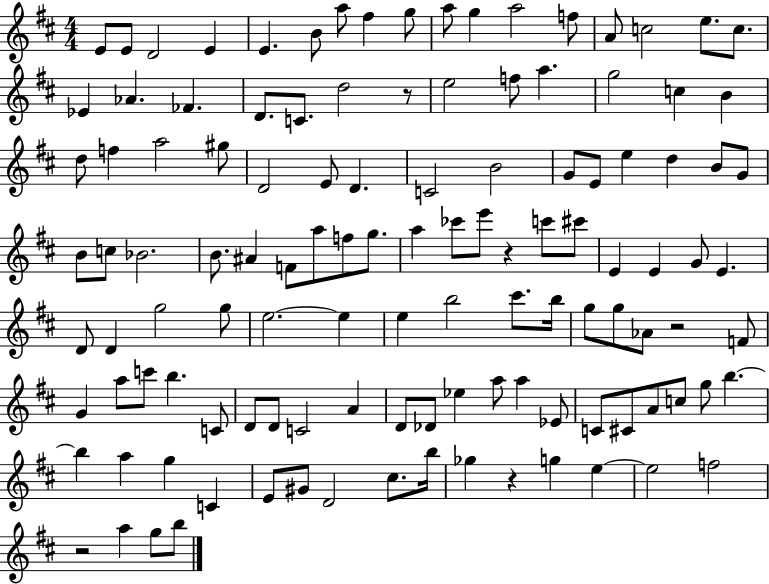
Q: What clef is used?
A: treble